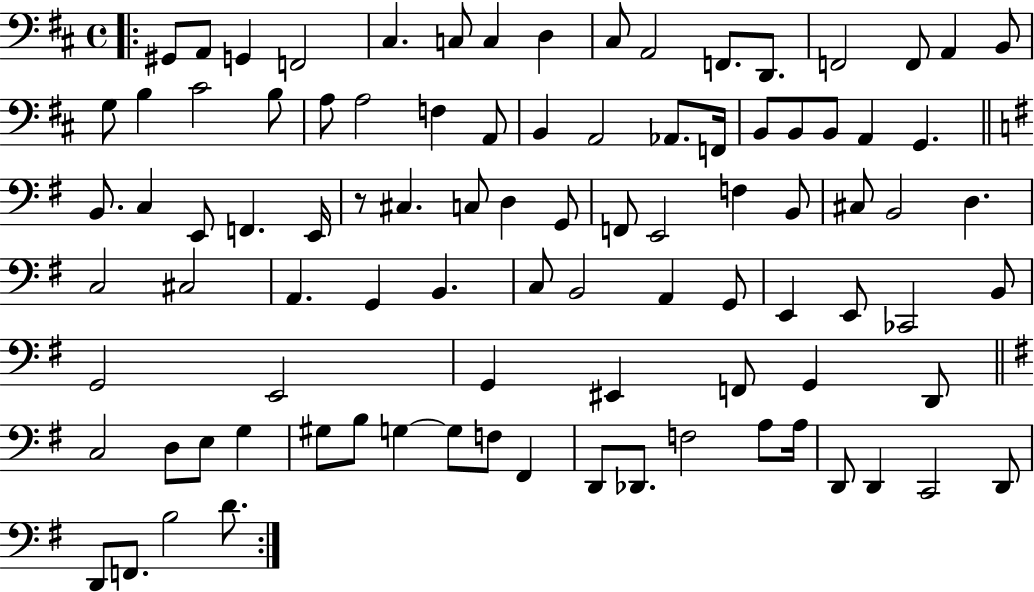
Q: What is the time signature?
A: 4/4